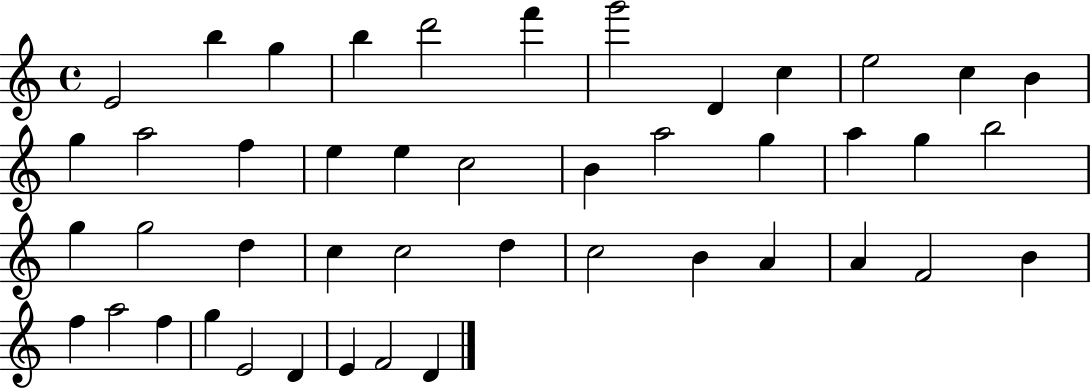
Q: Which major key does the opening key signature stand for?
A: C major